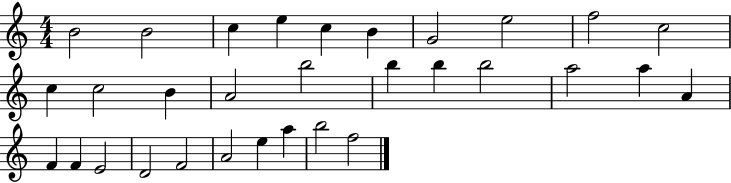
{
  \clef treble
  \numericTimeSignature
  \time 4/4
  \key c \major
  b'2 b'2 | c''4 e''4 c''4 b'4 | g'2 e''2 | f''2 c''2 | \break c''4 c''2 b'4 | a'2 b''2 | b''4 b''4 b''2 | a''2 a''4 a'4 | \break f'4 f'4 e'2 | d'2 f'2 | a'2 e''4 a''4 | b''2 f''2 | \break \bar "|."
}